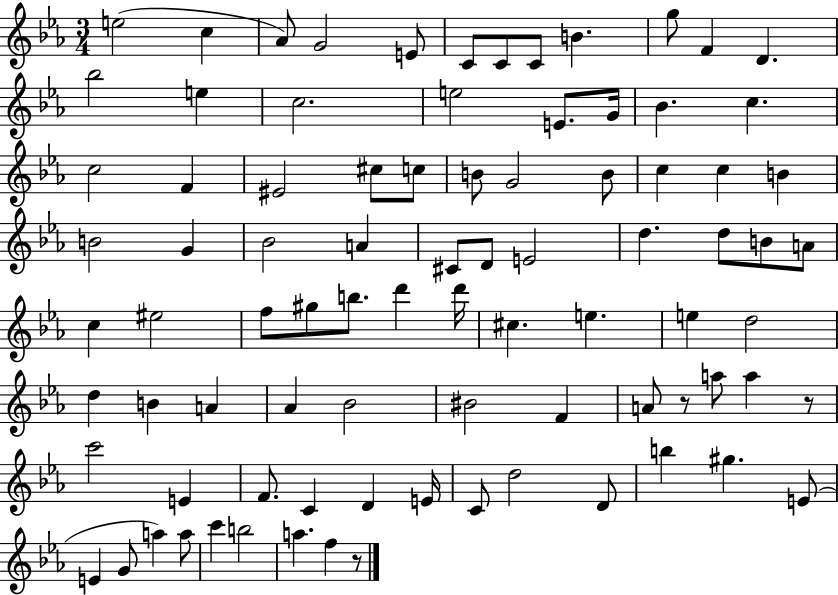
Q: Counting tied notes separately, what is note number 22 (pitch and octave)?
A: F4